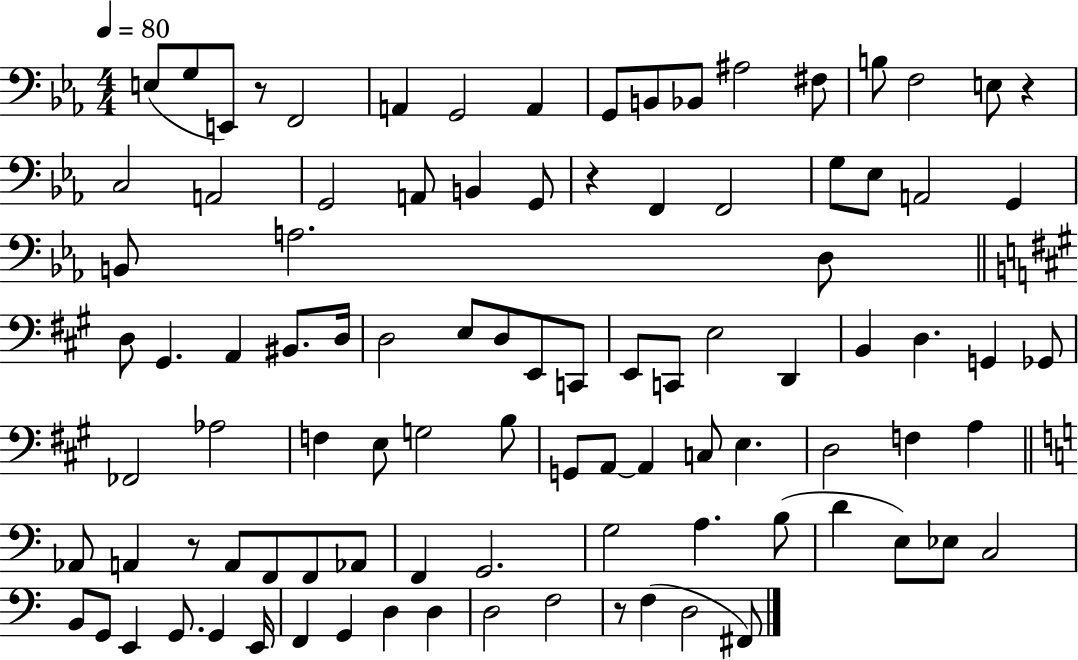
E3/e G3/e E2/e R/e F2/h A2/q G2/h A2/q G2/e B2/e Bb2/e A#3/h F#3/e B3/e F3/h E3/e R/q C3/h A2/h G2/h A2/e B2/q G2/e R/q F2/q F2/h G3/e Eb3/e A2/h G2/q B2/e A3/h. D3/e D3/e G#2/q. A2/q B#2/e. D3/s D3/h E3/e D3/e E2/e C2/e E2/e C2/e E3/h D2/q B2/q D3/q. G2/q Gb2/e Fb2/h Ab3/h F3/q E3/e G3/h B3/e G2/e A2/e A2/q C3/e E3/q. D3/h F3/q A3/q Ab2/e A2/q R/e A2/e F2/e F2/e Ab2/e F2/q G2/h. G3/h A3/q. B3/e D4/q E3/e Eb3/e C3/h B2/e G2/e E2/q G2/e. G2/q E2/s F2/q G2/q D3/q D3/q D3/h F3/h R/e F3/q D3/h F#2/e